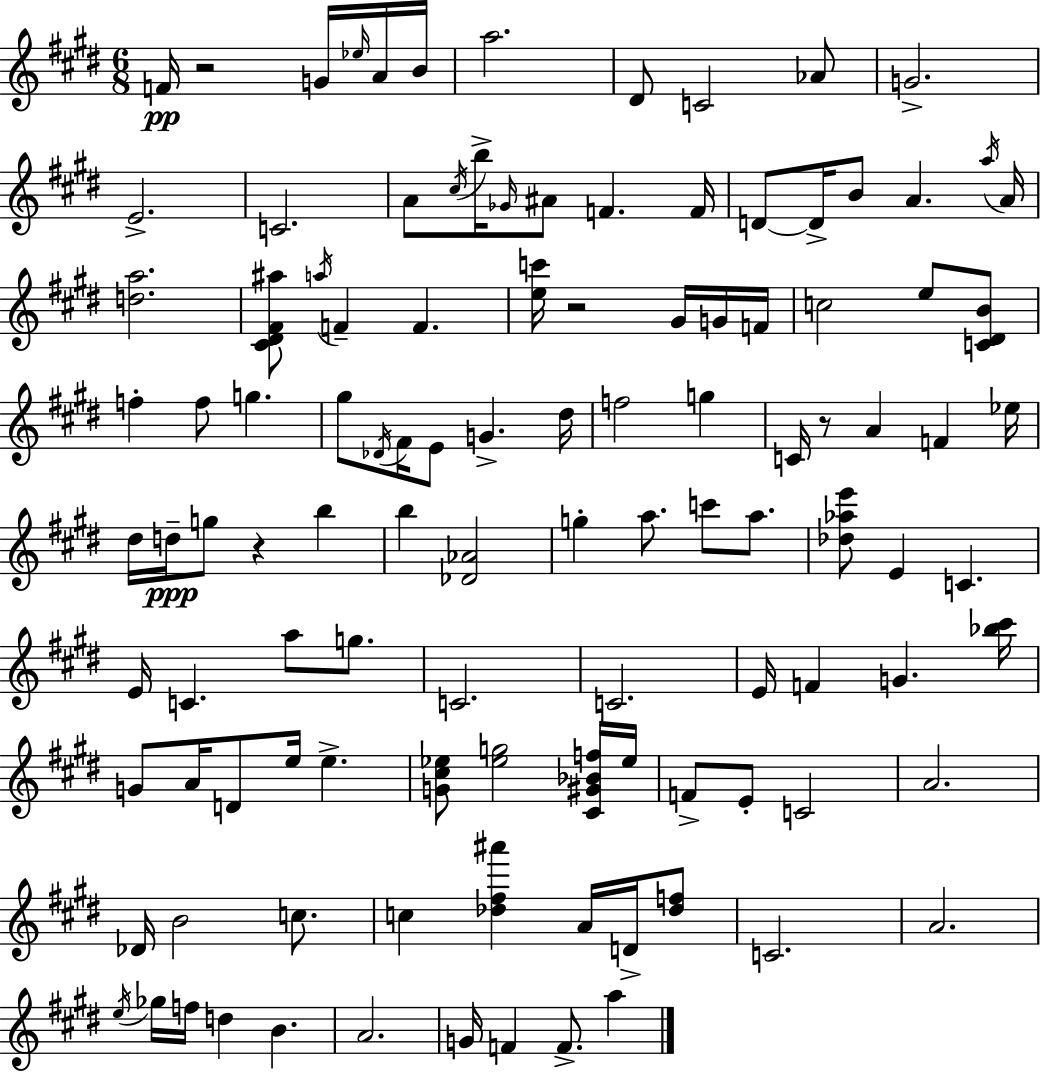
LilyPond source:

{
  \clef treble
  \numericTimeSignature
  \time 6/8
  \key e \major
  f'16\pp r2 g'16 \grace { ees''16 } a'16 b'16 | a''2. | dis'8 c'2 aes'8 | g'2.-> | \break e'2.-> | c'2. | a'8 \acciaccatura { cis''16 } b''16-> \grace { ges'16 } ais'8 f'4. f'16 | d'8~ d'16-> b'8 a'4. \acciaccatura { a''16 } a'16 | \break <d'' a''>2. | <cis' dis' fis' ais''>8 \acciaccatura { a''16 } f'4-- f'4. | <e'' c'''>16 r2 gis'16 g'16 f'16 | c''2 e''8 <c' dis' b'>8 | \break f''4-. f''8 g''4. | gis''8 \acciaccatura { des'16 } fis'16 e'8 g'4.-> dis''16 | f''2 g''4 | c'16 r8 a'4 f'4 ees''16 | \break dis''16 d''16--\ppp g''8 r4 b''4 | b''4 <des' aes'>2 | g''4-. a''8. c'''8 a''8. | <des'' aes'' e'''>8 e'4 c'4. | \break e'16 c'4. a''8 g''8. | c'2. | c'2. | e'16 f'4 g'4. <bes'' cis'''>16 | \break g'8 a'16 d'8 e''16 e''4.-> | <g' cis'' ees''>8 <ees'' g''>2 <cis' gis' bes' f''>16 ees''16 | f'8-> e'8-. c'2 | a'2. | \break des'16 b'2 c''8. | c''4 <des'' fis'' ais'''>4 a'16 d'16-> <des'' f''>8 | c'2. | a'2. | \break \acciaccatura { e''16 } ges''16 f''16 d''4 b'4. | a'2. | g'16 f'4 f'8.-> a''4 | \bar "|."
}